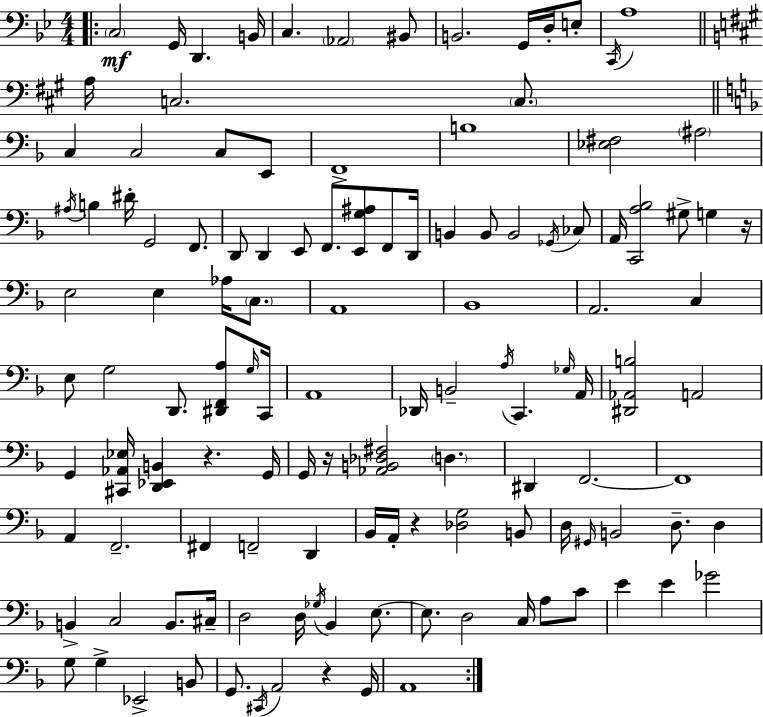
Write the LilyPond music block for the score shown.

{
  \clef bass
  \numericTimeSignature
  \time 4/4
  \key bes \major
  \repeat volta 2 { \bar ".|:" \parenthesize c2\mf g,16 d,4. b,16 | c4. \parenthesize aes,2 bis,8 | b,2. g,16 d16-. e8-. | \acciaccatura { c,16 } a1 | \break \bar "||" \break \key a \major a16 c2. \parenthesize c8. | \bar "||" \break \key f \major c4 c2 c8 e,8 | f,1-> | b1 | <ees fis>2 \parenthesize ais2 | \break \acciaccatura { ais16 } b4 dis'16-. g,2 f,8. | d,8 d,4 e,8 f,8. <e, g ais>8 f,8 d,16 | b,4 b,8 b,2 \acciaccatura { ges,16 } ces8 | a,16 <c, a bes>2 gis8-> g4 r16 | \break e2 e4 aes16 \parenthesize c8. | a,1 | bes,1 | a,2. c4 | \break e8 g2 d,8. <dis, f, a>8 \grace { g16 } c,16 | a,1 | des,16 b,2-- \acciaccatura { a16 } c,4. \grace { ges16 } a,16 | <dis, aes, b>2 a,2 | \break g,4 <cis, aes, ees>16 <d, ees, b,>4 r4. g,16 | g,16 r16 <aes, b, des fis>2 \parenthesize d4. | dis,4 f,2.~ | f,1 | \break a,4 f,2.-- | fis,4 f,2-- d,4 | bes,16 a,16-. r4 <des g>2 b,8 | d16 \grace { gis,16 } b,2 d8.-- d4 | \break b,4-> c2 b,8. cis16-- | d2 d16 \acciaccatura { ges16 } bes,4 e8.~ | e8. d2 c16 a8 c'8 | e'4 e'4 ges'2 | \break g8 g4-> ees,2-> b,8 | g,8. \acciaccatura { cis,16 } a,2 r4 g,16 | a,1 | }
}